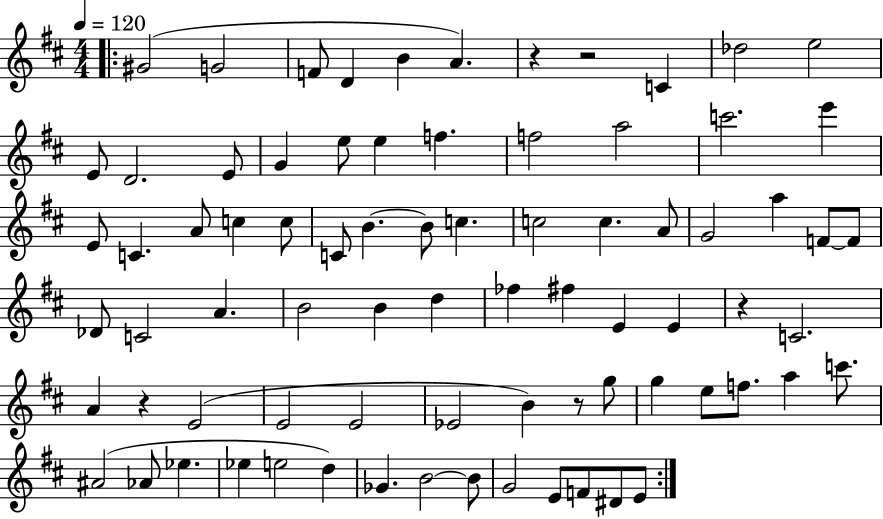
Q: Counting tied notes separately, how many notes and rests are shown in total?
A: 78